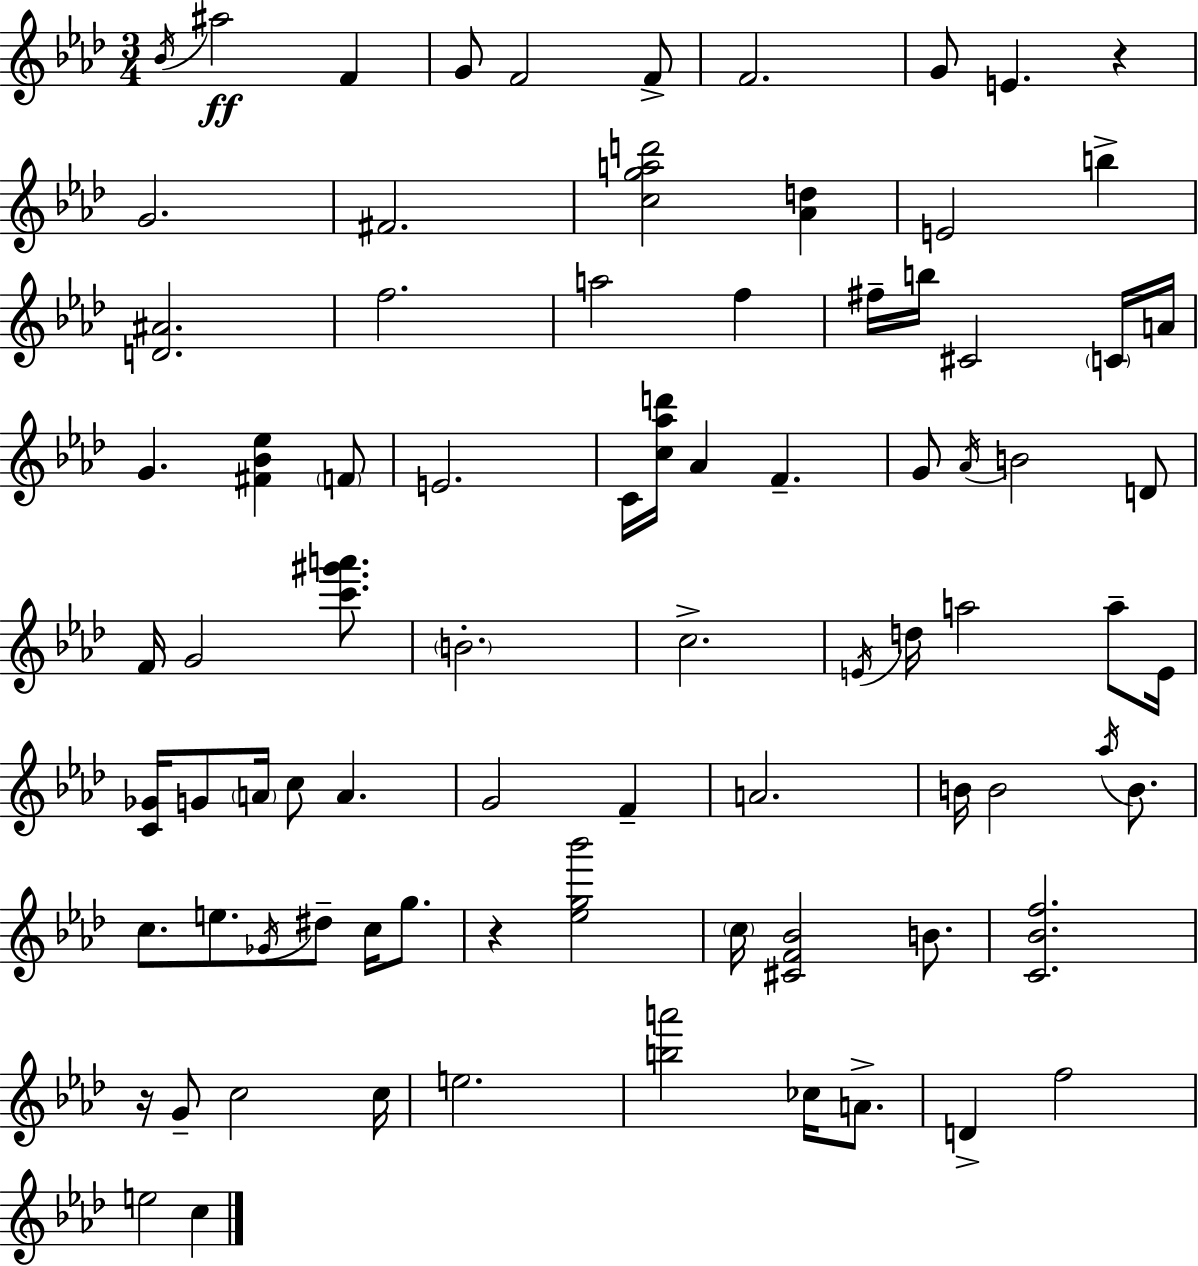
{Bb4/s} A#5/h F4/q G4/e F4/h F4/e F4/h. G4/e E4/q. R/q G4/h. F#4/h. [C5,G5,A5,D6]/h [Ab4,D5]/q E4/h B5/q [D4,A#4]/h. F5/h. A5/h F5/q F#5/s B5/s C#4/h C4/s A4/s G4/q. [F#4,Bb4,Eb5]/q F4/e E4/h. C4/s [C5,Ab5,D6]/s Ab4/q F4/q. G4/e {Ab4/s} B4/h D4/e F4/s G4/h [C6,G#6,A6]/e. B4/h. C5/h. {E4/s} D5/s A5/h A5/e E4/s [C4,Gb4]/s G4/e A4/s C5/e A4/q. G4/h F4/q A4/h. B4/s B4/h {Ab5/s} B4/e. C5/e. E5/e. {Gb4/s} D#5/e C5/s G5/e. R/q [Eb5,G5,Bb6]/h C5/s [C#4,F4,Bb4]/h B4/e. [C4,Bb4,F5]/h. R/s G4/e C5/h C5/s E5/h. [B5,A6]/h Cb5/s A4/e. D4/q F5/h E5/h C5/q